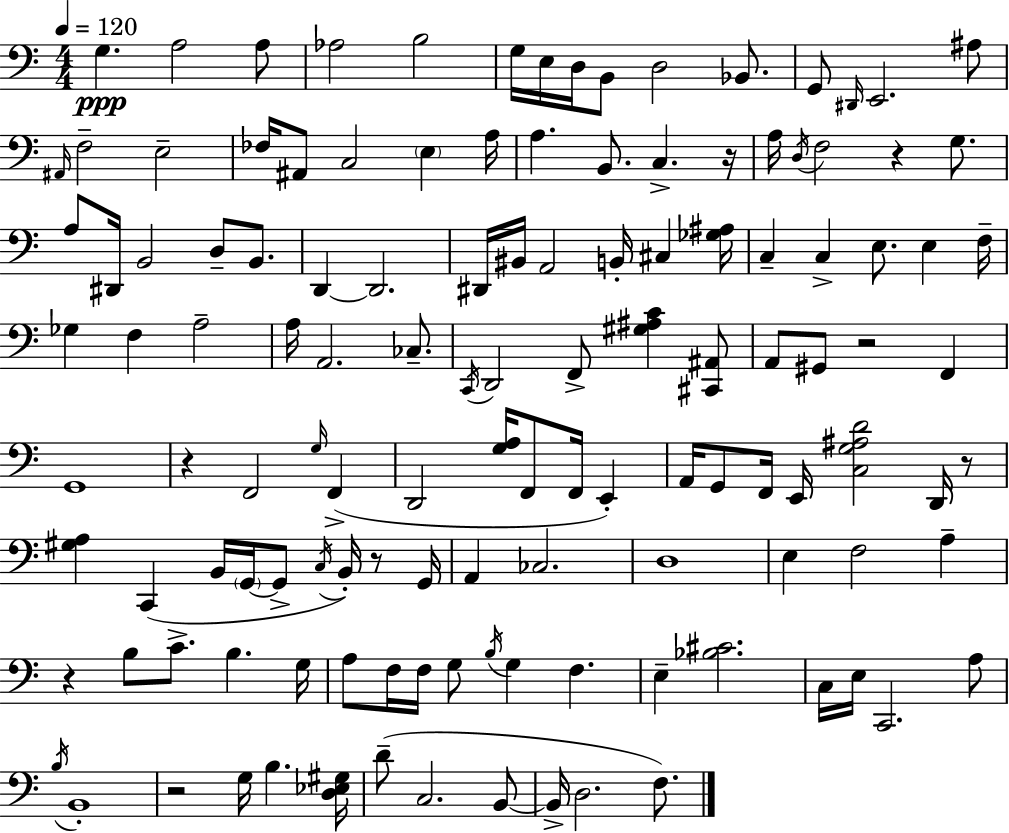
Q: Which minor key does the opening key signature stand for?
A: A minor